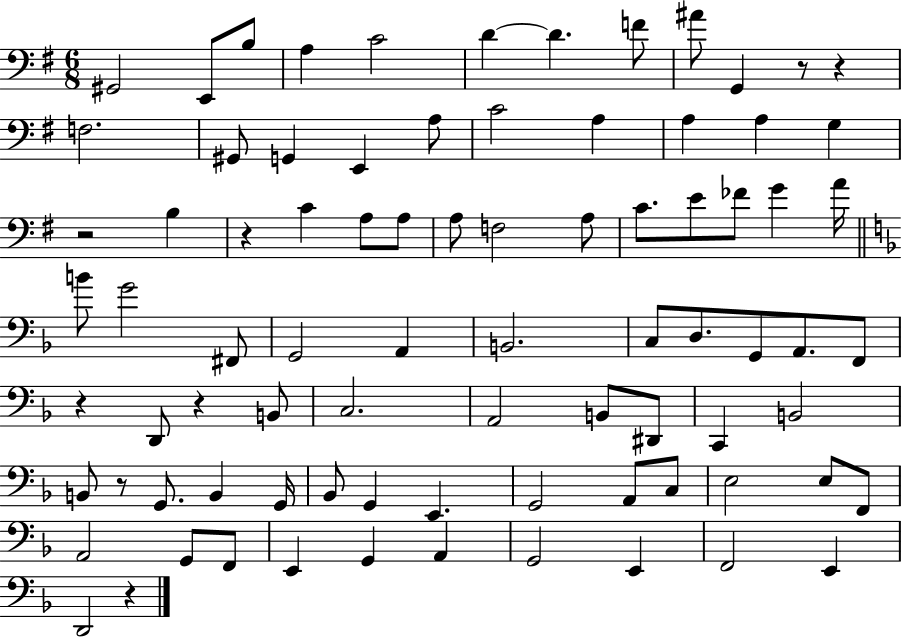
X:1
T:
M:6/8
L:1/8
K:G clef=bass
^G,,4 E,, B, | A,2 C4 | D2- D3 =F | ^A G,,2 z z2 |
=F,6 | ^G,, =G,,2 E,,2 A, | C4 A,2 | A,2 A,2 G,2 |
z4 B,2 | z2 C2 A, A, | A, =F,4 A, | C3/2 E _F G2 A/2 ||
K:F clef=bass
=B G4 ^F,, | G,,4 A,,2 | =B,,6 | C, D,3/2 G,, A,,3/2 F,, |
z2 D,, z2 =B,, | C,6 | A,,4 =B,, ^D,, | C,,2 =B,,4 |
=B,, z G,,3/2 =B,,2 G,,/2 | B,, G,,2 E,,3 | G,,4 A,, C, | E,4 E, F,, |
A,,4 G,, F,, | E,,2 G,,2 A,,2 | G,,4 E,,2 | F,,4 E,,2 |
D,,4 z2 |]